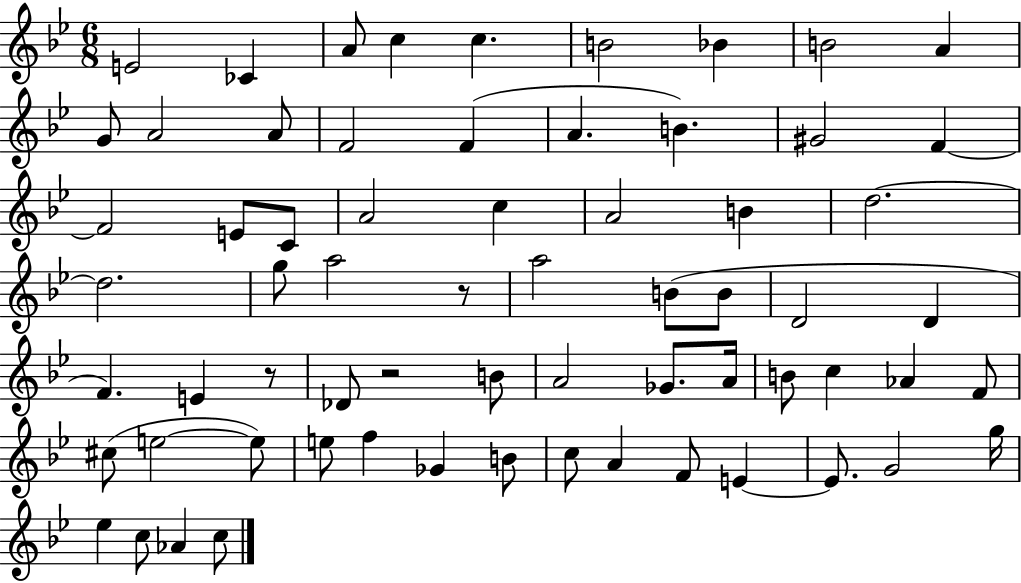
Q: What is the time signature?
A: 6/8